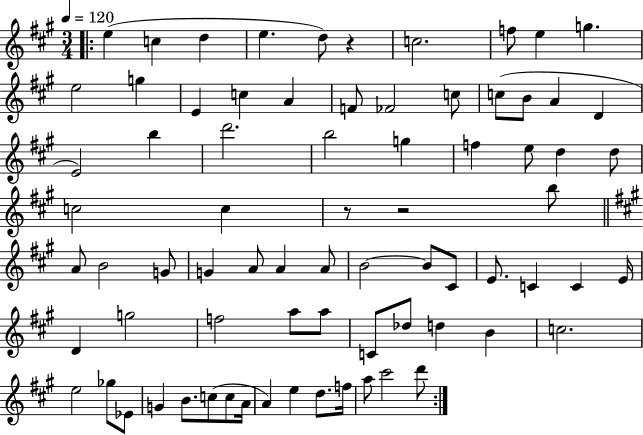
{
  \clef treble
  \numericTimeSignature
  \time 3/4
  \key a \major
  \tempo 4 = 120
  \repeat volta 2 { \bar ".|:" e''4( c''4 d''4 | e''4. d''8) r4 | c''2. | f''8 e''4 g''4. | \break e''2 g''4 | e'4 c''4 a'4 | f'8 fes'2 c''8 | c''8( b'8 a'4 d'4 | \break e'2) b''4 | d'''2. | b''2 g''4 | f''4 e''8 d''4 d''8 | \break c''2 c''4 | r8 r2 b''8 | \bar "||" \break \key a \major a'8 b'2 g'8 | g'4 a'8 a'4 a'8 | b'2~ b'8 cis'8 | e'8. c'4 c'4 e'16 | \break d'4 g''2 | f''2 a''8 a''8 | c'8 des''8 d''4 b'4 | c''2. | \break e''2 ges''8 ees'8 | g'4 b'8. c''8( c''8 a'16 | a'4) e''4 d''8. f''16 | a''8 cis'''2 d'''8 | \break }
}